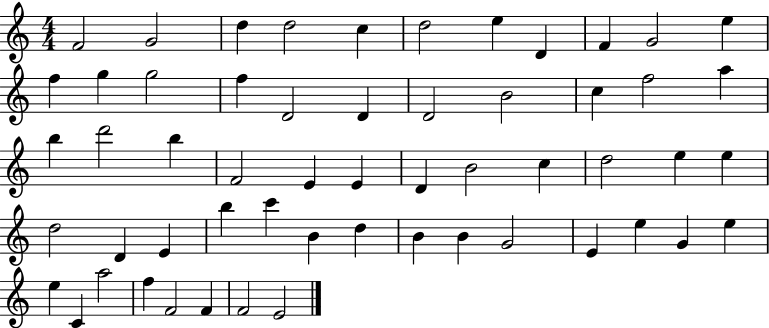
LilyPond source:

{
  \clef treble
  \numericTimeSignature
  \time 4/4
  \key c \major
  f'2 g'2 | d''4 d''2 c''4 | d''2 e''4 d'4 | f'4 g'2 e''4 | \break f''4 g''4 g''2 | f''4 d'2 d'4 | d'2 b'2 | c''4 f''2 a''4 | \break b''4 d'''2 b''4 | f'2 e'4 e'4 | d'4 b'2 c''4 | d''2 e''4 e''4 | \break d''2 d'4 e'4 | b''4 c'''4 b'4 d''4 | b'4 b'4 g'2 | e'4 e''4 g'4 e''4 | \break e''4 c'4 a''2 | f''4 f'2 f'4 | f'2 e'2 | \bar "|."
}